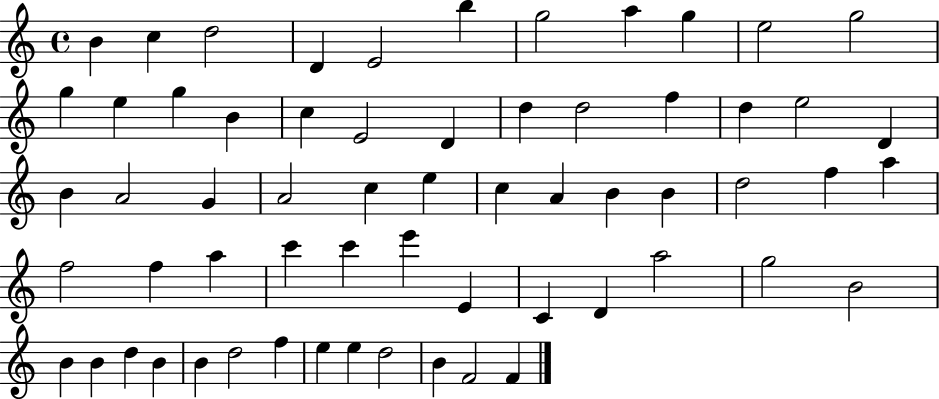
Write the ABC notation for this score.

X:1
T:
M:C
L:1/8
K:C
B2 c2 d4 | D2 E4 b2 | g4 a2 g2 | e4 g4 |
g2 e2 g2 B2 | c2 E4 D2 | d2 d4 f2 | d2 e4 D2 |
B2 A4 G2 | A4 c2 e2 | c2 A2 B2 B2 | d4 f2 a2 |
f4 f2 a2 | c'2 c'2 e'2 E2 | C2 D2 a4 | g4 B4 |
B2 B2 d2 B2 | B2 d4 f2 | e2 e2 d4 | B2 F4 F2 |]